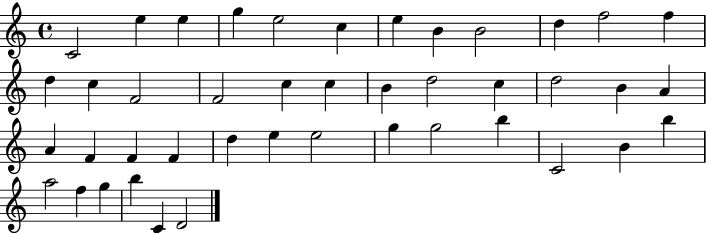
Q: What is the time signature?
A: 4/4